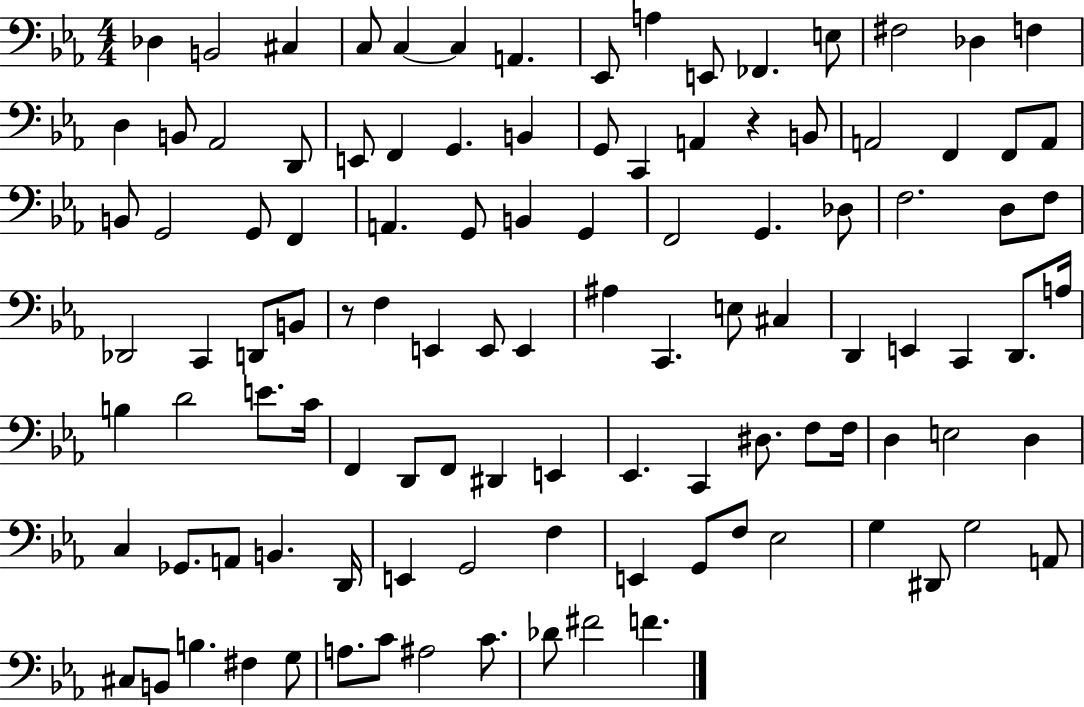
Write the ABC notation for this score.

X:1
T:
M:4/4
L:1/8
K:Eb clef=bass
_D,2 =B,,4 ^C,2 | C, C,2- C,2 =A,,3 | E,, =A,2 =E,, _F,,3 =E, | ^F,4 _D,2 =F,2 |
D,2 =B,, A,,4 D,, | =E,, F,,2 G,,3 =B,,2 | G,, C,,2 =A,,2 z2 =B,, | =A,,4 F,,2 F,, =A,, |
=B,, G,,4 G,, F,,2 | =A,,3 G,, =B,,2 G,,2 | F,,4 G,,3 _D, | F,6 D, F, |
_D,,4 C,,2 =D,, =B,, | z F,2 =E,,2 =E,, =E,,2 | ^A,2 C,,3 =E, ^C,2 | D,,2 =E,,2 C,,2 D,,3/2 =A,/2 |
=B,2 D4 =E3/2 C/2 | F,,2 D,, F,, ^D,,2 =E,,2 | E,,3 C,,2 ^D,3/2 F, F,/2 | D,2 =E,4 D,2 |
C,2 _G,,3/2 =A,, =B,,3 D,,/2 | =E,,2 G,,4 F,2 | =E,,2 G,, F, _E,4 | G,2 ^D,, G,4 =A,, |
^C, =B,, =B,3 ^F,2 G, | =A,3/2 C ^A,4 C3/2 | _D ^F4 =F3 |]